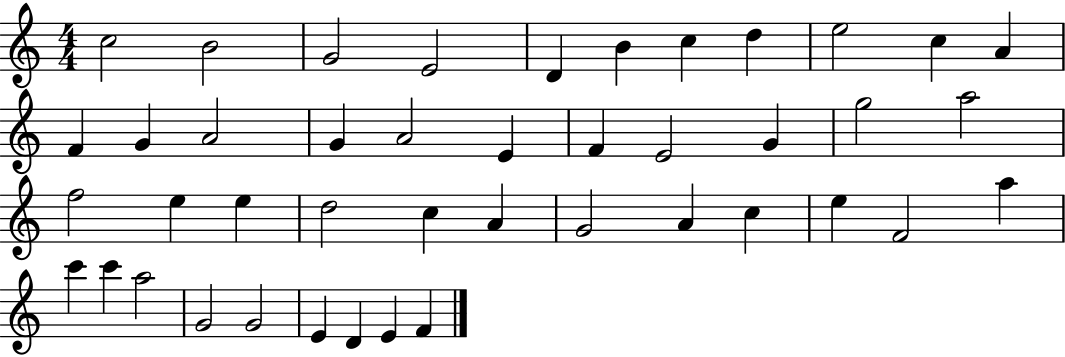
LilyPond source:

{
  \clef treble
  \numericTimeSignature
  \time 4/4
  \key c \major
  c''2 b'2 | g'2 e'2 | d'4 b'4 c''4 d''4 | e''2 c''4 a'4 | \break f'4 g'4 a'2 | g'4 a'2 e'4 | f'4 e'2 g'4 | g''2 a''2 | \break f''2 e''4 e''4 | d''2 c''4 a'4 | g'2 a'4 c''4 | e''4 f'2 a''4 | \break c'''4 c'''4 a''2 | g'2 g'2 | e'4 d'4 e'4 f'4 | \bar "|."
}